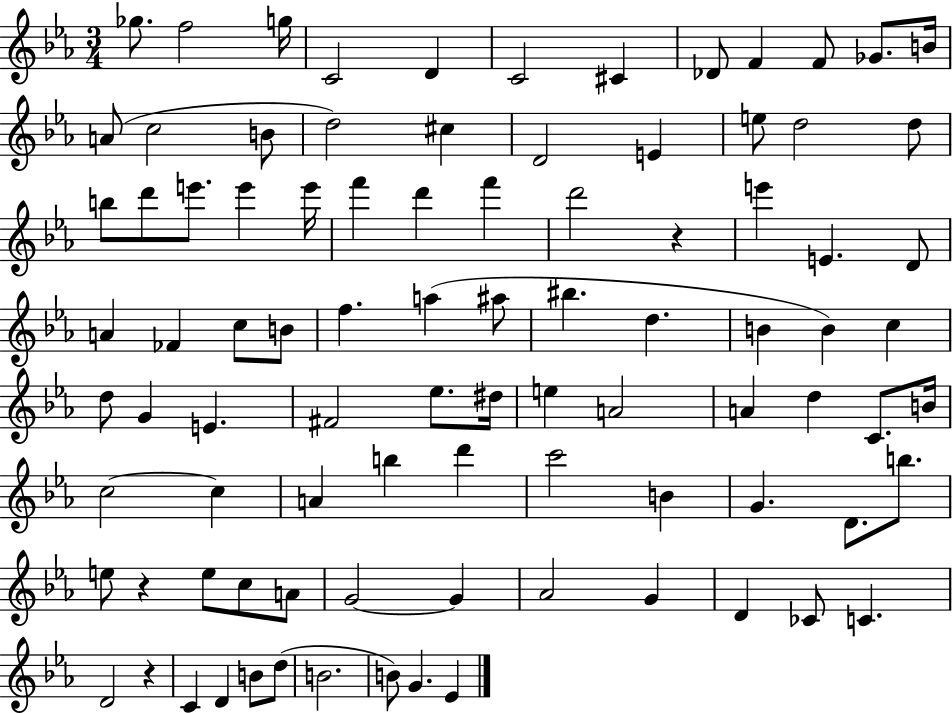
X:1
T:
M:3/4
L:1/8
K:Eb
_g3/2 f4 =g/2 | C4 D2 | C4 ^C2 | _D F2 F _G3/2 =B/2 |
(=A c4 =B | d4) ^c2 | D4 =E2 | =e d4 d |
=b d' =e'3/2 =e'2 =e'/2 | f'2 d'2 f'2 | d'4 z2 | =e'2 =E3 D |
=A2 _F2 c =B | f3 (=a2 ^a | ^b3 d3 | =B2 =B2) c2 |
d G2 =E3 | ^F4 e3/2 ^d/2 | =e2 =A4 | =A2 d2 C3/2 =B/2 |
c4- c2 | =A2 =b2 d'2 | c'4 =B2 | G3 D3/2 =b3/2 |
=e z2 =e c =A | G4- G2 | A4 G2 | D2 _C =C3 |
D4 z2 | C2 D2 =B (d | =B6 | =B) G3 E2 |]